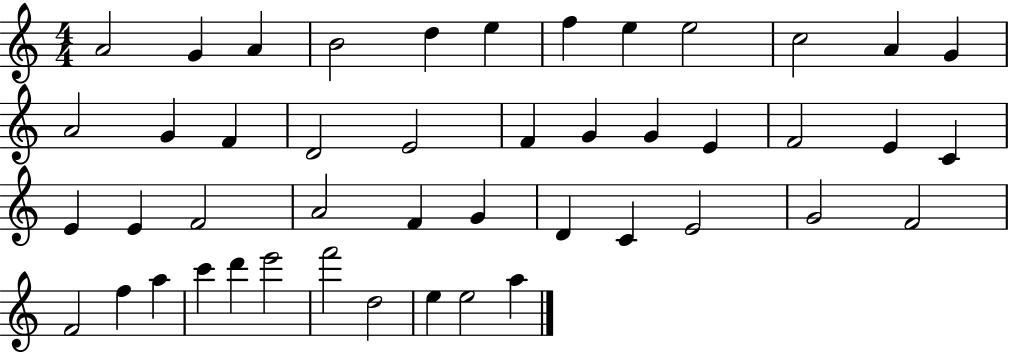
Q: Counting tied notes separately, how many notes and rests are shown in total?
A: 46